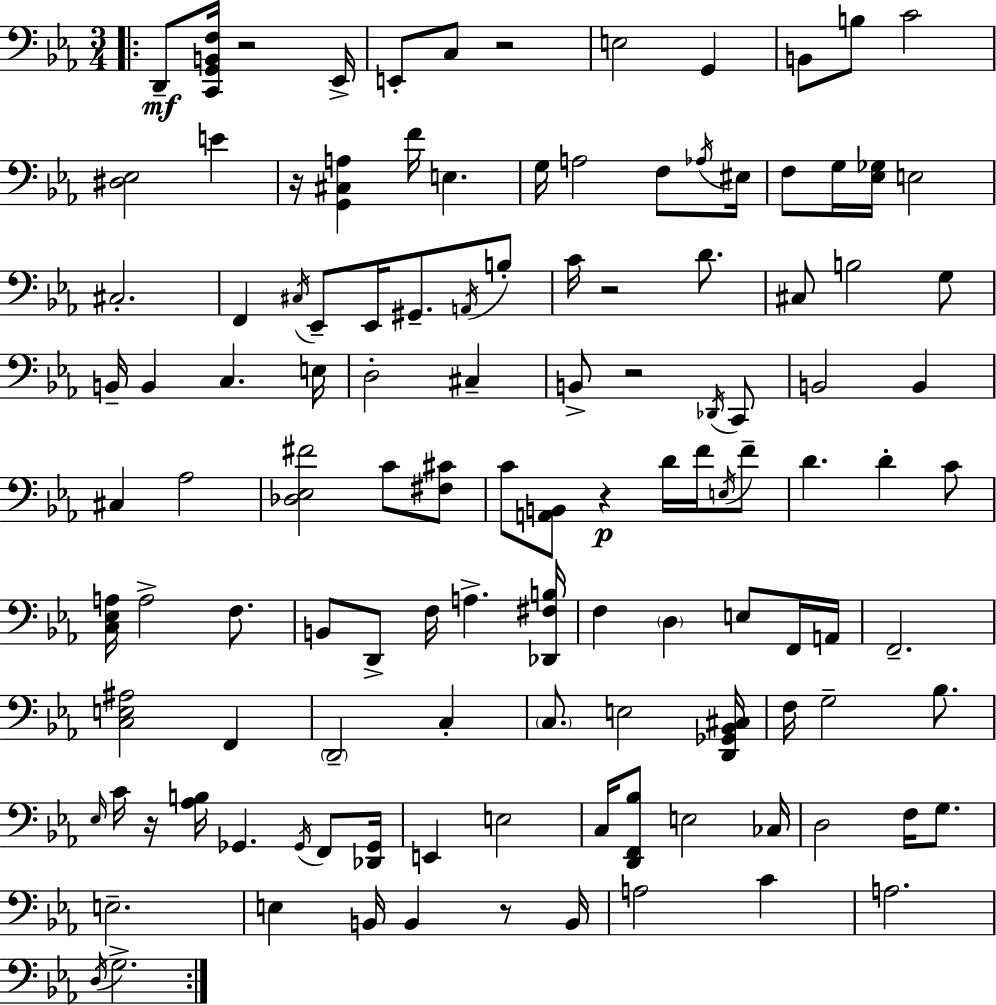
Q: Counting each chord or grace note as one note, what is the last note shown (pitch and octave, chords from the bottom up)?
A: G3